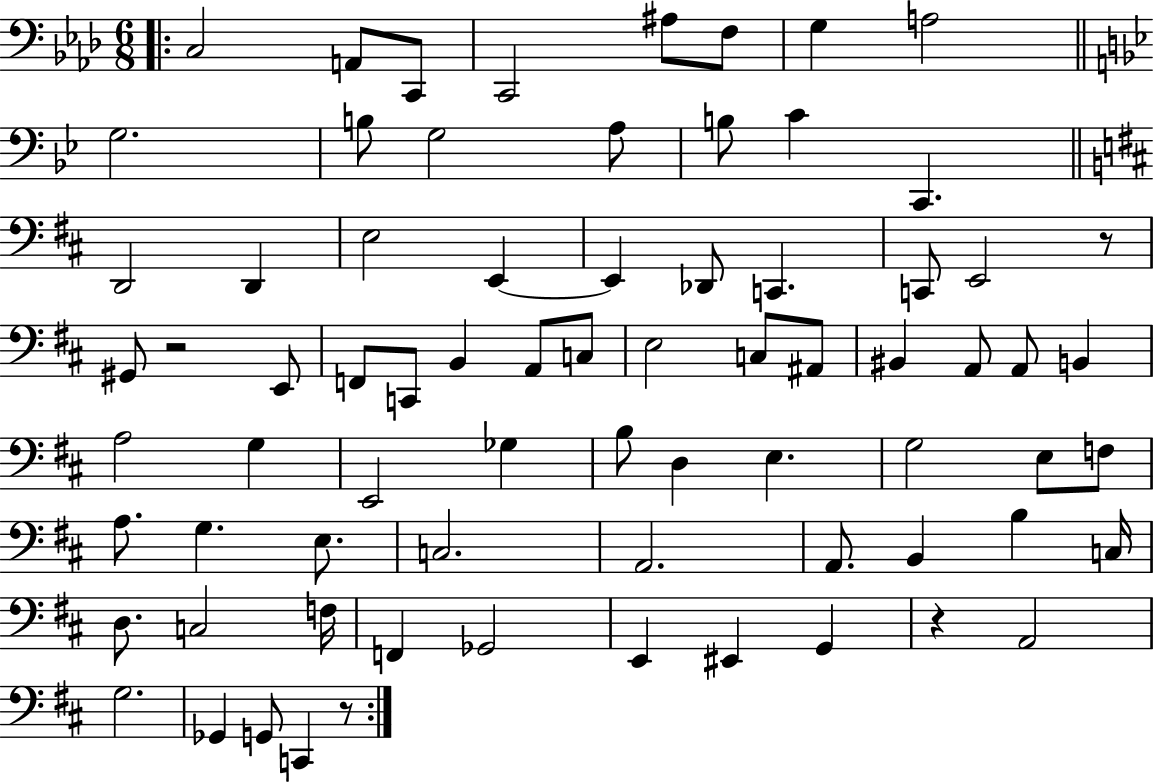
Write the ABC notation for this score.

X:1
T:
M:6/8
L:1/8
K:Ab clef=bass
|: C,4 =A,, C,, | C,,4 ^A, F, | G,2 =A,4 ||
K:Gm clef=bass
G,6 | =B, G,4 A, | =B, C2 C,,3 ||
K:D clef=bass
D,,4 D,,2 | E,4 E,,2- | E,,2 _D,, =C,,3 | =C,, E,,4 z |
^G,, z4 E,, | =F,, =C,, B,,2 A,, =C, | E,4 =C, ^A,, | ^B,,2 A,, A,, =B,,2 |
A,4 G,2 | E,,4 _G,2 | B, D,2 E,3 | G,4 E, =F, |
A,3/2 G,3 E,3/2 | =C,6 | A,,6 | A,,3/2 B,,2 B,2 =C,/2 |
D,3/2 =C,4 =F,/2 | =F,,2 _G,,4 | E,,2 ^E,,2 G,,2 | z2 A,,4 |
G,6 | _G,,2 =G,, =C,,2 z :|